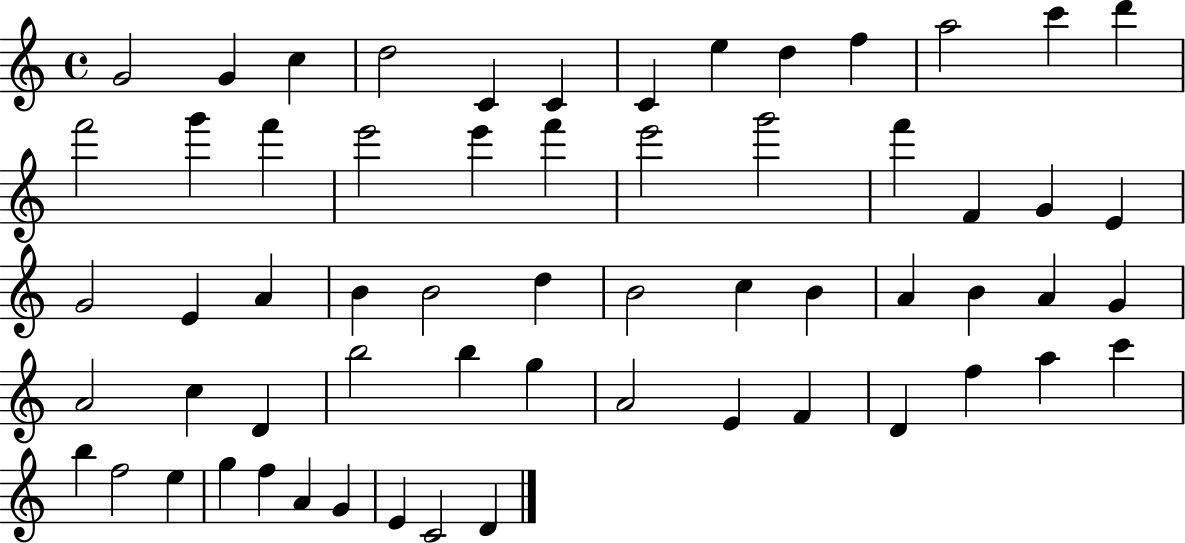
G4/h G4/q C5/q D5/h C4/q C4/q C4/q E5/q D5/q F5/q A5/h C6/q D6/q F6/h G6/q F6/q E6/h E6/q F6/q E6/h G6/h F6/q F4/q G4/q E4/q G4/h E4/q A4/q B4/q B4/h D5/q B4/h C5/q B4/q A4/q B4/q A4/q G4/q A4/h C5/q D4/q B5/h B5/q G5/q A4/h E4/q F4/q D4/q F5/q A5/q C6/q B5/q F5/h E5/q G5/q F5/q A4/q G4/q E4/q C4/h D4/q